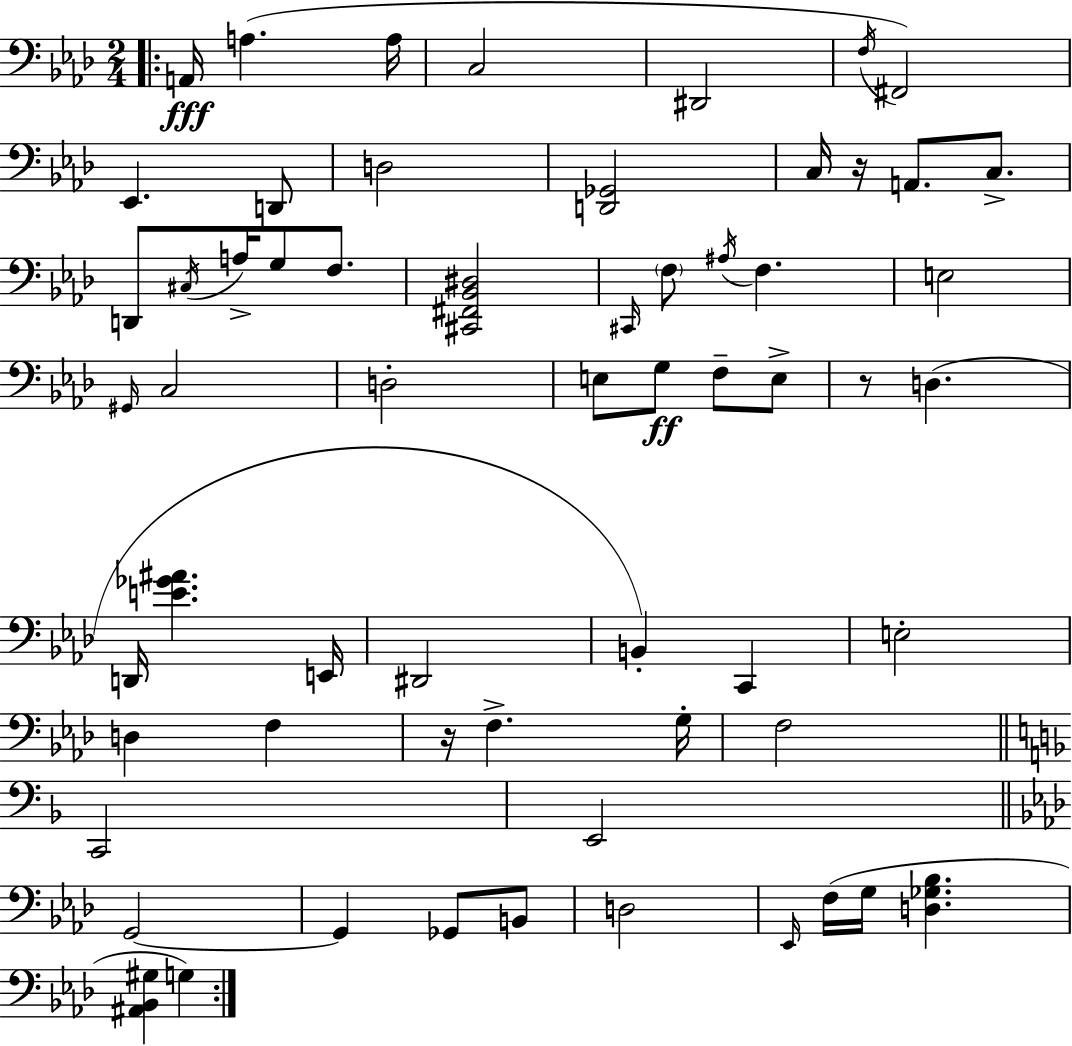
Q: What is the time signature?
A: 2/4